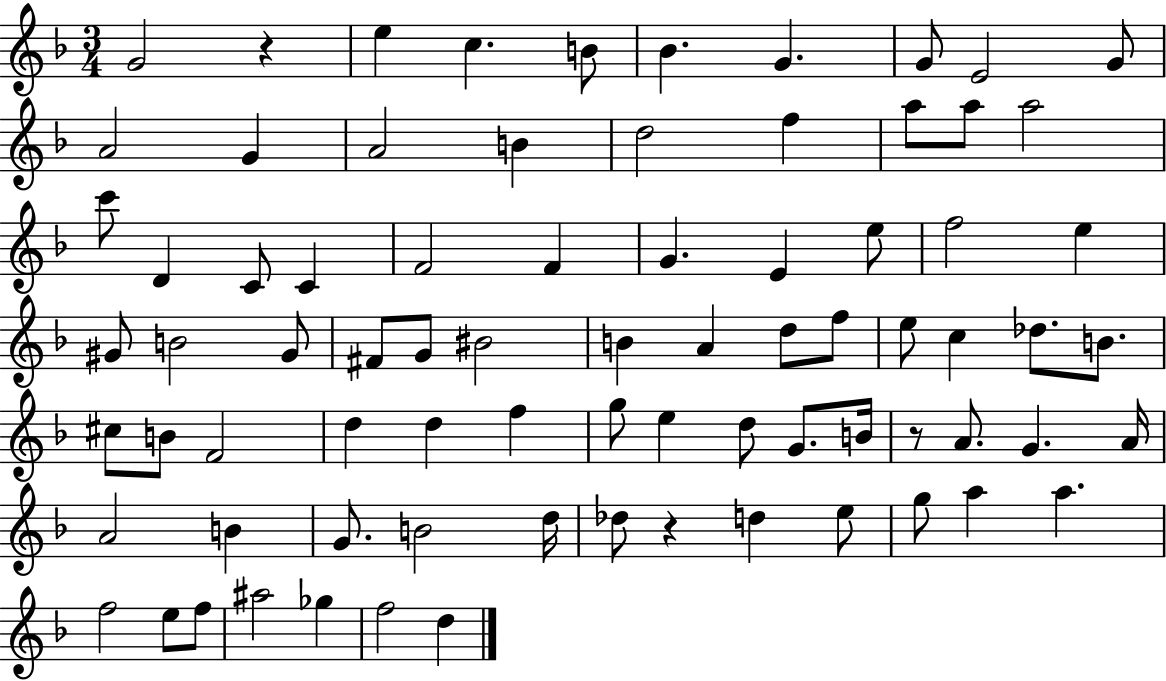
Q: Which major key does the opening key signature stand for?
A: F major